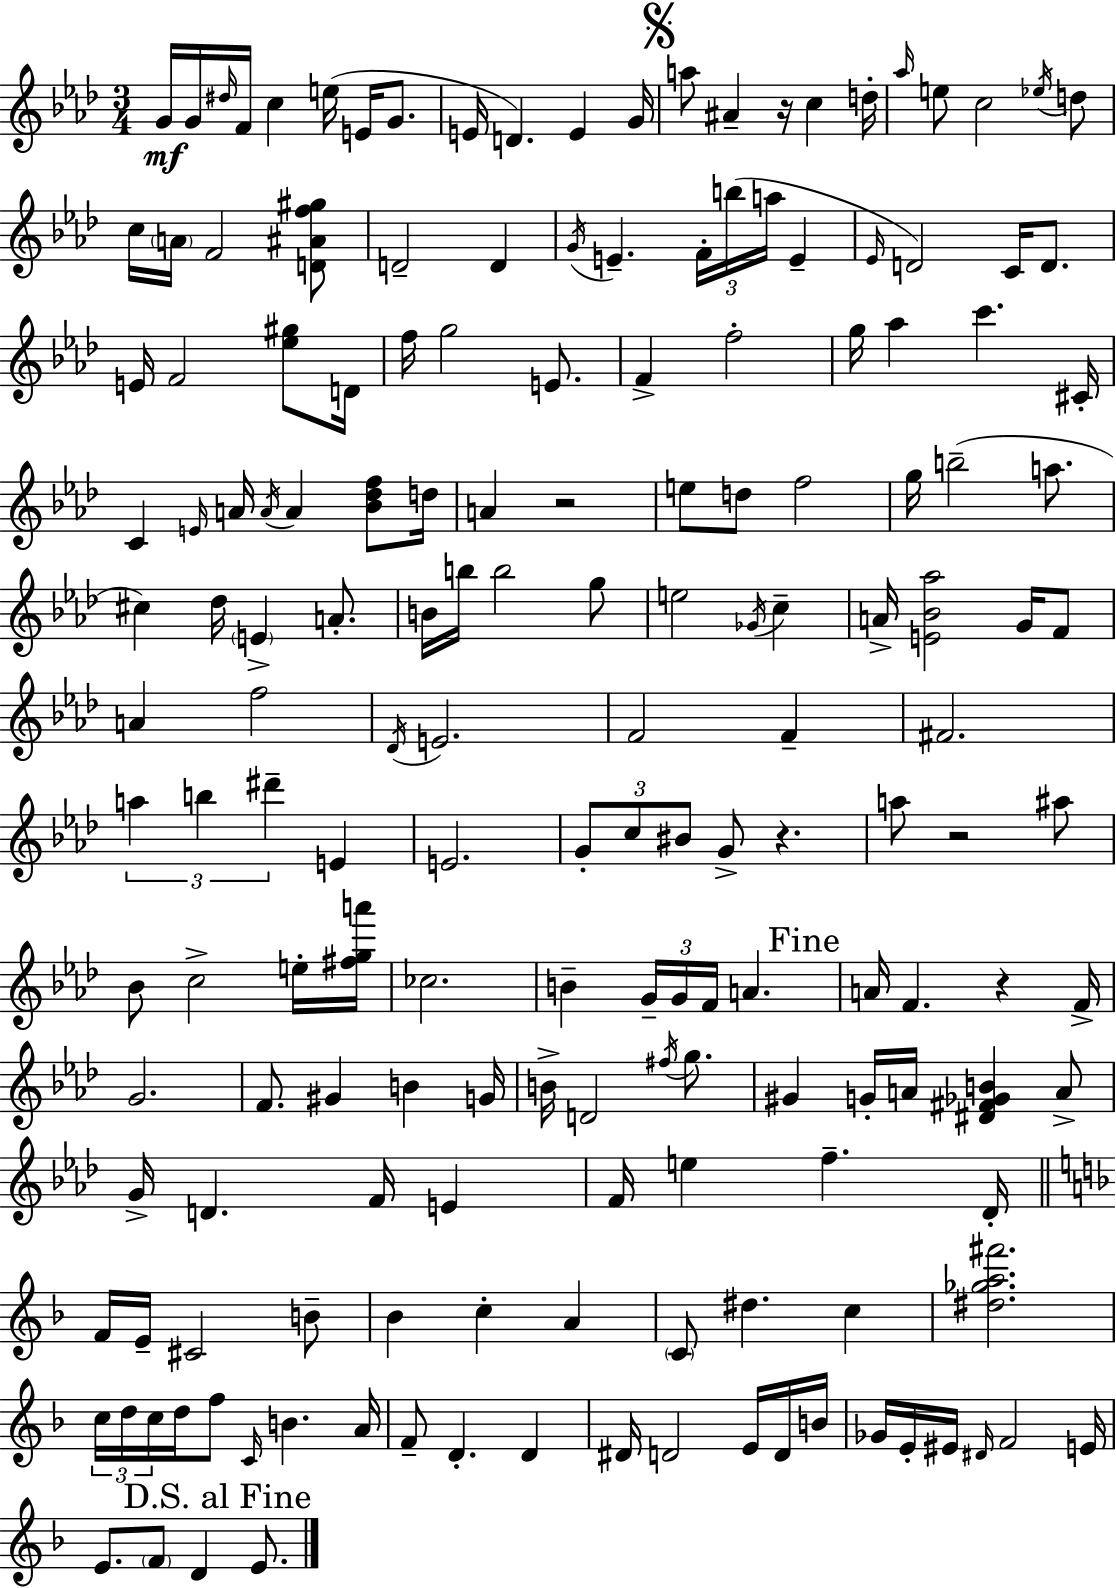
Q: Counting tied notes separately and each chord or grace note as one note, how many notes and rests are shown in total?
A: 174